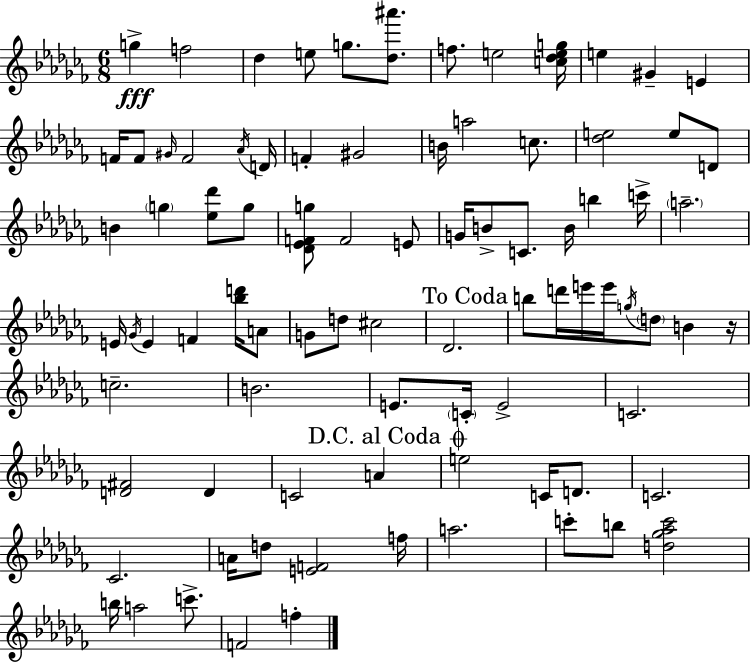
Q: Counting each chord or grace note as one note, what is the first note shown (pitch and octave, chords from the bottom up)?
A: G5